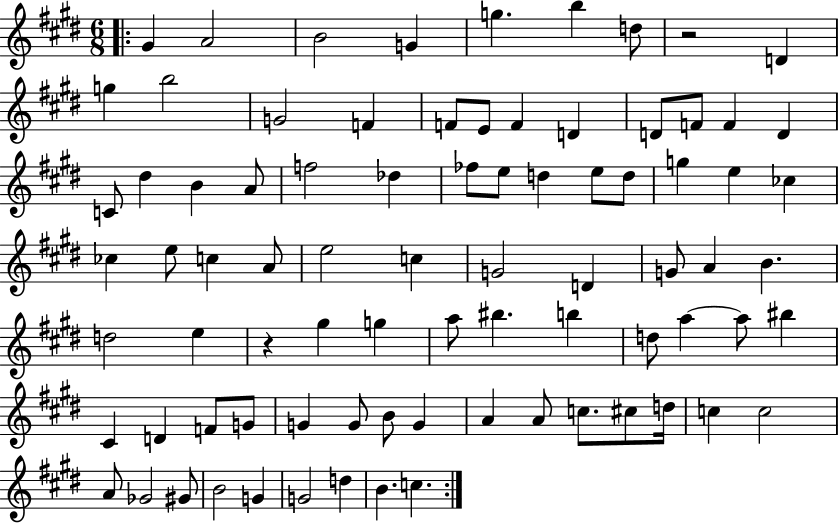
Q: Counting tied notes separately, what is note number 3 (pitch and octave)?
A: B4